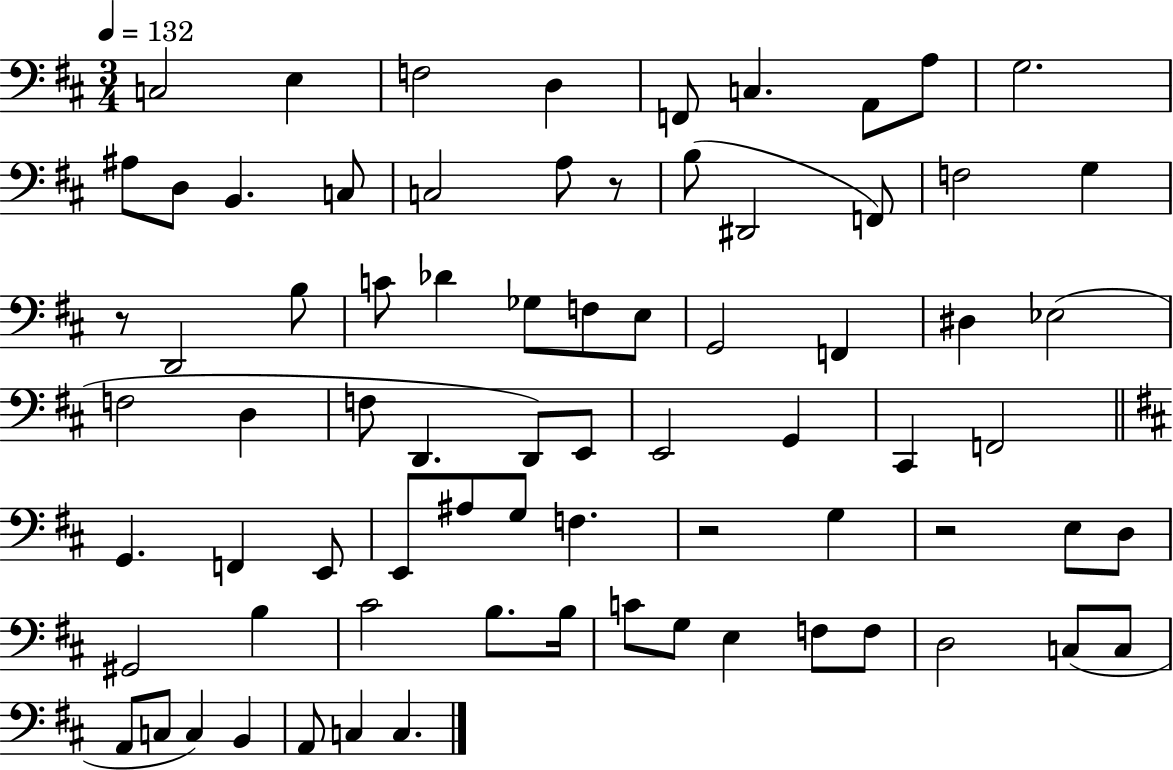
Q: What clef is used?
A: bass